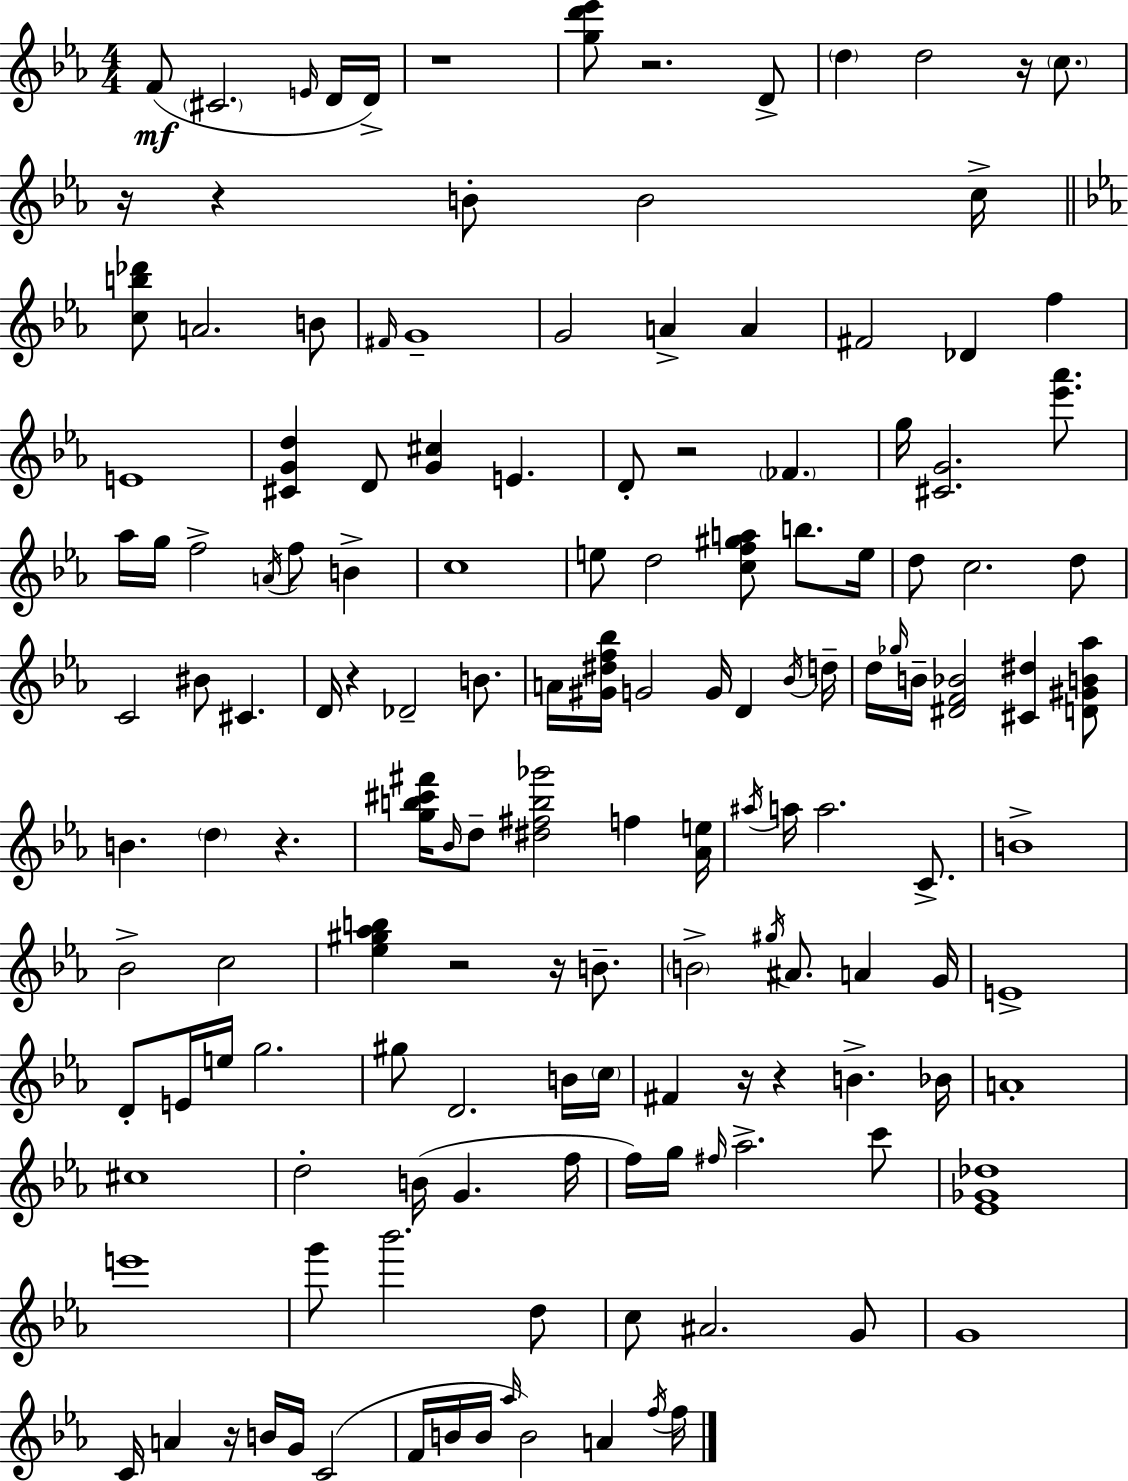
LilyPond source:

{
  \clef treble
  \numericTimeSignature
  \time 4/4
  \key ees \major
  f'8(\mf \parenthesize cis'2. \grace { e'16 } d'16 d'16->) | r1 | <g'' d''' ees'''>8 r2. d'8-> | \parenthesize d''4 d''2 r16 \parenthesize c''8. | \break r16 r4 b'8-. b'2 c''16-> | \bar "||" \break \key c \minor <c'' b'' des'''>8 a'2. b'8 | \grace { fis'16 } g'1-- | g'2 a'4-> a'4 | fis'2 des'4 f''4 | \break e'1 | <cis' g' d''>4 d'8 <g' cis''>4 e'4. | d'8-. r2 \parenthesize fes'4. | g''16 <cis' g'>2. <ees''' aes'''>8. | \break aes''16 g''16 f''2-> \acciaccatura { a'16 } f''8 b'4-> | c''1 | e''8 d''2 <c'' f'' gis'' a''>8 b''8. e''16 | d''8 c''2. d''8 | \break c'2 bis'8 cis'4. | d'16 r4 des'2-- b'8. | a'16 <gis' dis'' f'' bes''>16 g'2 g'16 d'4 \acciaccatura { bes'16 } d''16-- | d''16 \grace { ges''16 } b'16-- <dis' f' bes'>2 <cis' dis''>4 <d' gis' b' aes''>8 | \break b'4. \parenthesize d''4 r4. | <g'' b'' cis''' fis'''>16 \grace { bes'16 } d''8-- <dis'' fis'' b'' ges'''>2 f''4 <aes' e''>16 | \acciaccatura { ais''16 } a''16 a''2. c'8.-> | b'1-> | \break bes'2-> c''2 | <ees'' gis'' aes'' b''>4 r2 r16 b'8.-- | \parenthesize b'2-> \acciaccatura { gis''16 } ais'8. a'4 g'16 | e'1-> | \break d'8-. e'16 e''16 g''2. | gis''8 d'2. b'16 \parenthesize c''16 | fis'4 r16 r4 b'4.-> bes'16 | a'1-. | \break cis''1 | d''2-. b'16( g'4. f''16 | f''16) g''16 \grace { fis''16 } aes''2.-> c'''8 | <ees' ges' des''>1 | \break e'''1 | g'''8 bes'''2. d''8 | c''8 ais'2. g'8 | g'1 | \break c'16 a'4 r16 b'16 g'16 c'2( | f'16 b'16 b'16 \grace { aes''16 }) b'2 a'4 \acciaccatura { f''16 } f''16 | \bar "|."
}